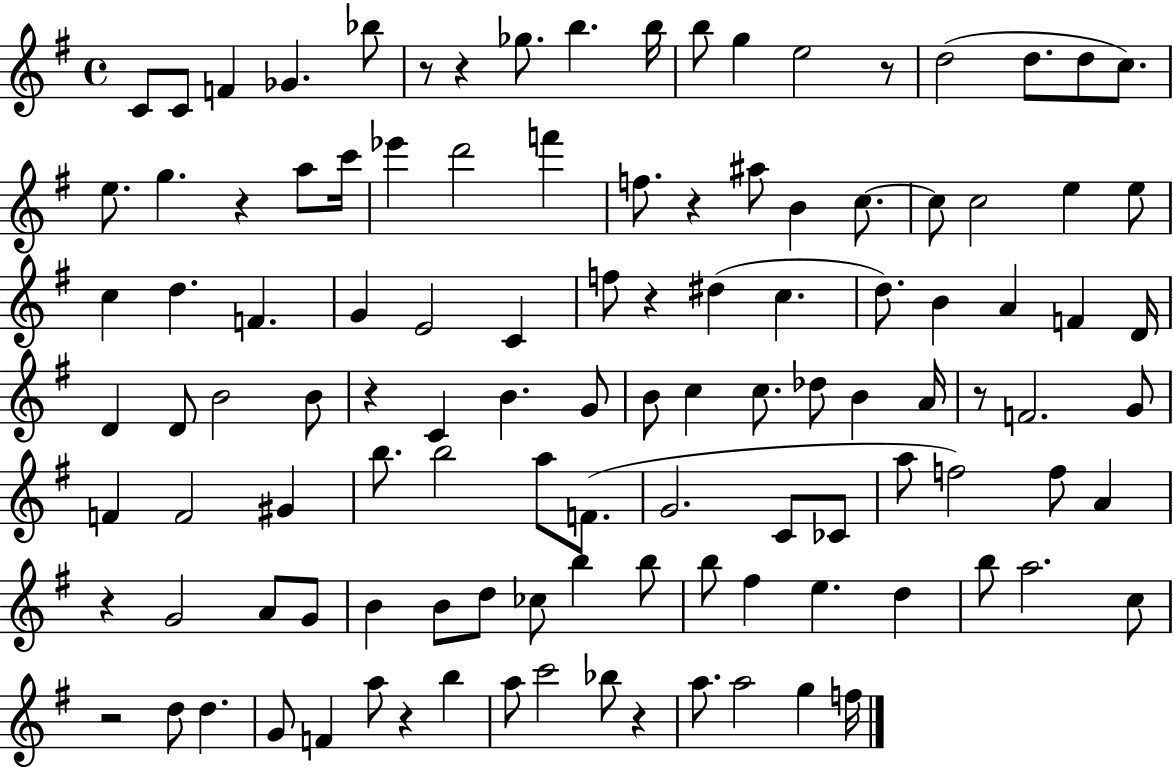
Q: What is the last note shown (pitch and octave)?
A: F5